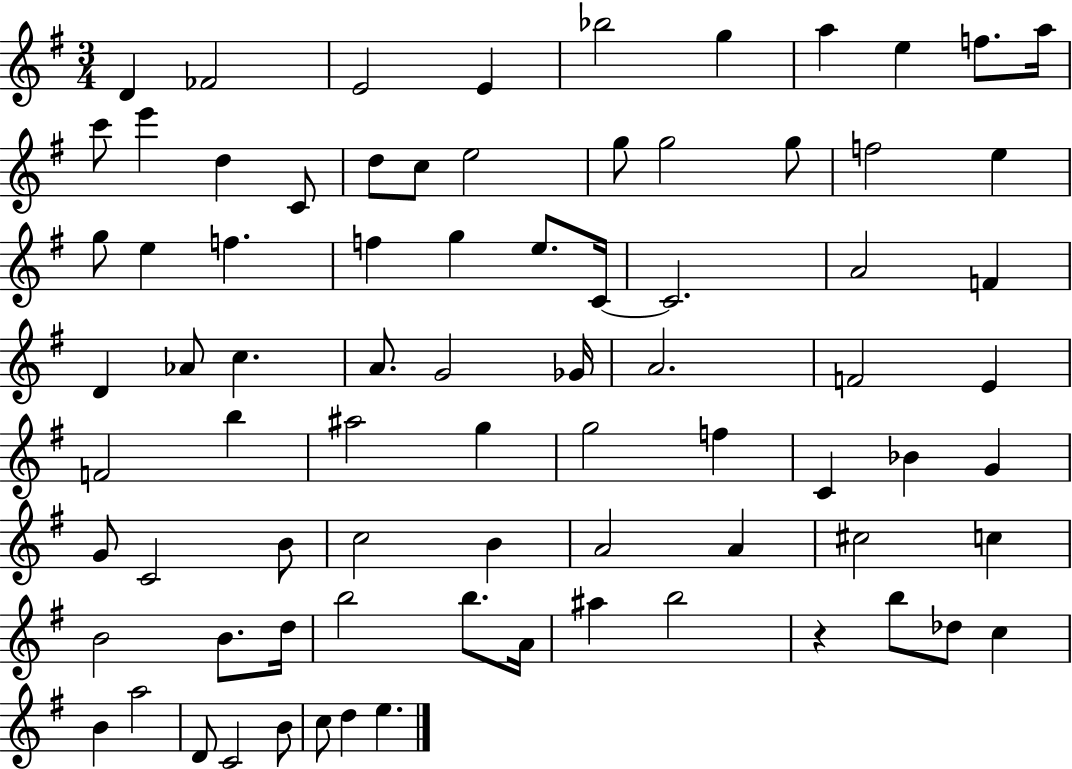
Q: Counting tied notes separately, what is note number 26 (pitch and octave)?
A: F5